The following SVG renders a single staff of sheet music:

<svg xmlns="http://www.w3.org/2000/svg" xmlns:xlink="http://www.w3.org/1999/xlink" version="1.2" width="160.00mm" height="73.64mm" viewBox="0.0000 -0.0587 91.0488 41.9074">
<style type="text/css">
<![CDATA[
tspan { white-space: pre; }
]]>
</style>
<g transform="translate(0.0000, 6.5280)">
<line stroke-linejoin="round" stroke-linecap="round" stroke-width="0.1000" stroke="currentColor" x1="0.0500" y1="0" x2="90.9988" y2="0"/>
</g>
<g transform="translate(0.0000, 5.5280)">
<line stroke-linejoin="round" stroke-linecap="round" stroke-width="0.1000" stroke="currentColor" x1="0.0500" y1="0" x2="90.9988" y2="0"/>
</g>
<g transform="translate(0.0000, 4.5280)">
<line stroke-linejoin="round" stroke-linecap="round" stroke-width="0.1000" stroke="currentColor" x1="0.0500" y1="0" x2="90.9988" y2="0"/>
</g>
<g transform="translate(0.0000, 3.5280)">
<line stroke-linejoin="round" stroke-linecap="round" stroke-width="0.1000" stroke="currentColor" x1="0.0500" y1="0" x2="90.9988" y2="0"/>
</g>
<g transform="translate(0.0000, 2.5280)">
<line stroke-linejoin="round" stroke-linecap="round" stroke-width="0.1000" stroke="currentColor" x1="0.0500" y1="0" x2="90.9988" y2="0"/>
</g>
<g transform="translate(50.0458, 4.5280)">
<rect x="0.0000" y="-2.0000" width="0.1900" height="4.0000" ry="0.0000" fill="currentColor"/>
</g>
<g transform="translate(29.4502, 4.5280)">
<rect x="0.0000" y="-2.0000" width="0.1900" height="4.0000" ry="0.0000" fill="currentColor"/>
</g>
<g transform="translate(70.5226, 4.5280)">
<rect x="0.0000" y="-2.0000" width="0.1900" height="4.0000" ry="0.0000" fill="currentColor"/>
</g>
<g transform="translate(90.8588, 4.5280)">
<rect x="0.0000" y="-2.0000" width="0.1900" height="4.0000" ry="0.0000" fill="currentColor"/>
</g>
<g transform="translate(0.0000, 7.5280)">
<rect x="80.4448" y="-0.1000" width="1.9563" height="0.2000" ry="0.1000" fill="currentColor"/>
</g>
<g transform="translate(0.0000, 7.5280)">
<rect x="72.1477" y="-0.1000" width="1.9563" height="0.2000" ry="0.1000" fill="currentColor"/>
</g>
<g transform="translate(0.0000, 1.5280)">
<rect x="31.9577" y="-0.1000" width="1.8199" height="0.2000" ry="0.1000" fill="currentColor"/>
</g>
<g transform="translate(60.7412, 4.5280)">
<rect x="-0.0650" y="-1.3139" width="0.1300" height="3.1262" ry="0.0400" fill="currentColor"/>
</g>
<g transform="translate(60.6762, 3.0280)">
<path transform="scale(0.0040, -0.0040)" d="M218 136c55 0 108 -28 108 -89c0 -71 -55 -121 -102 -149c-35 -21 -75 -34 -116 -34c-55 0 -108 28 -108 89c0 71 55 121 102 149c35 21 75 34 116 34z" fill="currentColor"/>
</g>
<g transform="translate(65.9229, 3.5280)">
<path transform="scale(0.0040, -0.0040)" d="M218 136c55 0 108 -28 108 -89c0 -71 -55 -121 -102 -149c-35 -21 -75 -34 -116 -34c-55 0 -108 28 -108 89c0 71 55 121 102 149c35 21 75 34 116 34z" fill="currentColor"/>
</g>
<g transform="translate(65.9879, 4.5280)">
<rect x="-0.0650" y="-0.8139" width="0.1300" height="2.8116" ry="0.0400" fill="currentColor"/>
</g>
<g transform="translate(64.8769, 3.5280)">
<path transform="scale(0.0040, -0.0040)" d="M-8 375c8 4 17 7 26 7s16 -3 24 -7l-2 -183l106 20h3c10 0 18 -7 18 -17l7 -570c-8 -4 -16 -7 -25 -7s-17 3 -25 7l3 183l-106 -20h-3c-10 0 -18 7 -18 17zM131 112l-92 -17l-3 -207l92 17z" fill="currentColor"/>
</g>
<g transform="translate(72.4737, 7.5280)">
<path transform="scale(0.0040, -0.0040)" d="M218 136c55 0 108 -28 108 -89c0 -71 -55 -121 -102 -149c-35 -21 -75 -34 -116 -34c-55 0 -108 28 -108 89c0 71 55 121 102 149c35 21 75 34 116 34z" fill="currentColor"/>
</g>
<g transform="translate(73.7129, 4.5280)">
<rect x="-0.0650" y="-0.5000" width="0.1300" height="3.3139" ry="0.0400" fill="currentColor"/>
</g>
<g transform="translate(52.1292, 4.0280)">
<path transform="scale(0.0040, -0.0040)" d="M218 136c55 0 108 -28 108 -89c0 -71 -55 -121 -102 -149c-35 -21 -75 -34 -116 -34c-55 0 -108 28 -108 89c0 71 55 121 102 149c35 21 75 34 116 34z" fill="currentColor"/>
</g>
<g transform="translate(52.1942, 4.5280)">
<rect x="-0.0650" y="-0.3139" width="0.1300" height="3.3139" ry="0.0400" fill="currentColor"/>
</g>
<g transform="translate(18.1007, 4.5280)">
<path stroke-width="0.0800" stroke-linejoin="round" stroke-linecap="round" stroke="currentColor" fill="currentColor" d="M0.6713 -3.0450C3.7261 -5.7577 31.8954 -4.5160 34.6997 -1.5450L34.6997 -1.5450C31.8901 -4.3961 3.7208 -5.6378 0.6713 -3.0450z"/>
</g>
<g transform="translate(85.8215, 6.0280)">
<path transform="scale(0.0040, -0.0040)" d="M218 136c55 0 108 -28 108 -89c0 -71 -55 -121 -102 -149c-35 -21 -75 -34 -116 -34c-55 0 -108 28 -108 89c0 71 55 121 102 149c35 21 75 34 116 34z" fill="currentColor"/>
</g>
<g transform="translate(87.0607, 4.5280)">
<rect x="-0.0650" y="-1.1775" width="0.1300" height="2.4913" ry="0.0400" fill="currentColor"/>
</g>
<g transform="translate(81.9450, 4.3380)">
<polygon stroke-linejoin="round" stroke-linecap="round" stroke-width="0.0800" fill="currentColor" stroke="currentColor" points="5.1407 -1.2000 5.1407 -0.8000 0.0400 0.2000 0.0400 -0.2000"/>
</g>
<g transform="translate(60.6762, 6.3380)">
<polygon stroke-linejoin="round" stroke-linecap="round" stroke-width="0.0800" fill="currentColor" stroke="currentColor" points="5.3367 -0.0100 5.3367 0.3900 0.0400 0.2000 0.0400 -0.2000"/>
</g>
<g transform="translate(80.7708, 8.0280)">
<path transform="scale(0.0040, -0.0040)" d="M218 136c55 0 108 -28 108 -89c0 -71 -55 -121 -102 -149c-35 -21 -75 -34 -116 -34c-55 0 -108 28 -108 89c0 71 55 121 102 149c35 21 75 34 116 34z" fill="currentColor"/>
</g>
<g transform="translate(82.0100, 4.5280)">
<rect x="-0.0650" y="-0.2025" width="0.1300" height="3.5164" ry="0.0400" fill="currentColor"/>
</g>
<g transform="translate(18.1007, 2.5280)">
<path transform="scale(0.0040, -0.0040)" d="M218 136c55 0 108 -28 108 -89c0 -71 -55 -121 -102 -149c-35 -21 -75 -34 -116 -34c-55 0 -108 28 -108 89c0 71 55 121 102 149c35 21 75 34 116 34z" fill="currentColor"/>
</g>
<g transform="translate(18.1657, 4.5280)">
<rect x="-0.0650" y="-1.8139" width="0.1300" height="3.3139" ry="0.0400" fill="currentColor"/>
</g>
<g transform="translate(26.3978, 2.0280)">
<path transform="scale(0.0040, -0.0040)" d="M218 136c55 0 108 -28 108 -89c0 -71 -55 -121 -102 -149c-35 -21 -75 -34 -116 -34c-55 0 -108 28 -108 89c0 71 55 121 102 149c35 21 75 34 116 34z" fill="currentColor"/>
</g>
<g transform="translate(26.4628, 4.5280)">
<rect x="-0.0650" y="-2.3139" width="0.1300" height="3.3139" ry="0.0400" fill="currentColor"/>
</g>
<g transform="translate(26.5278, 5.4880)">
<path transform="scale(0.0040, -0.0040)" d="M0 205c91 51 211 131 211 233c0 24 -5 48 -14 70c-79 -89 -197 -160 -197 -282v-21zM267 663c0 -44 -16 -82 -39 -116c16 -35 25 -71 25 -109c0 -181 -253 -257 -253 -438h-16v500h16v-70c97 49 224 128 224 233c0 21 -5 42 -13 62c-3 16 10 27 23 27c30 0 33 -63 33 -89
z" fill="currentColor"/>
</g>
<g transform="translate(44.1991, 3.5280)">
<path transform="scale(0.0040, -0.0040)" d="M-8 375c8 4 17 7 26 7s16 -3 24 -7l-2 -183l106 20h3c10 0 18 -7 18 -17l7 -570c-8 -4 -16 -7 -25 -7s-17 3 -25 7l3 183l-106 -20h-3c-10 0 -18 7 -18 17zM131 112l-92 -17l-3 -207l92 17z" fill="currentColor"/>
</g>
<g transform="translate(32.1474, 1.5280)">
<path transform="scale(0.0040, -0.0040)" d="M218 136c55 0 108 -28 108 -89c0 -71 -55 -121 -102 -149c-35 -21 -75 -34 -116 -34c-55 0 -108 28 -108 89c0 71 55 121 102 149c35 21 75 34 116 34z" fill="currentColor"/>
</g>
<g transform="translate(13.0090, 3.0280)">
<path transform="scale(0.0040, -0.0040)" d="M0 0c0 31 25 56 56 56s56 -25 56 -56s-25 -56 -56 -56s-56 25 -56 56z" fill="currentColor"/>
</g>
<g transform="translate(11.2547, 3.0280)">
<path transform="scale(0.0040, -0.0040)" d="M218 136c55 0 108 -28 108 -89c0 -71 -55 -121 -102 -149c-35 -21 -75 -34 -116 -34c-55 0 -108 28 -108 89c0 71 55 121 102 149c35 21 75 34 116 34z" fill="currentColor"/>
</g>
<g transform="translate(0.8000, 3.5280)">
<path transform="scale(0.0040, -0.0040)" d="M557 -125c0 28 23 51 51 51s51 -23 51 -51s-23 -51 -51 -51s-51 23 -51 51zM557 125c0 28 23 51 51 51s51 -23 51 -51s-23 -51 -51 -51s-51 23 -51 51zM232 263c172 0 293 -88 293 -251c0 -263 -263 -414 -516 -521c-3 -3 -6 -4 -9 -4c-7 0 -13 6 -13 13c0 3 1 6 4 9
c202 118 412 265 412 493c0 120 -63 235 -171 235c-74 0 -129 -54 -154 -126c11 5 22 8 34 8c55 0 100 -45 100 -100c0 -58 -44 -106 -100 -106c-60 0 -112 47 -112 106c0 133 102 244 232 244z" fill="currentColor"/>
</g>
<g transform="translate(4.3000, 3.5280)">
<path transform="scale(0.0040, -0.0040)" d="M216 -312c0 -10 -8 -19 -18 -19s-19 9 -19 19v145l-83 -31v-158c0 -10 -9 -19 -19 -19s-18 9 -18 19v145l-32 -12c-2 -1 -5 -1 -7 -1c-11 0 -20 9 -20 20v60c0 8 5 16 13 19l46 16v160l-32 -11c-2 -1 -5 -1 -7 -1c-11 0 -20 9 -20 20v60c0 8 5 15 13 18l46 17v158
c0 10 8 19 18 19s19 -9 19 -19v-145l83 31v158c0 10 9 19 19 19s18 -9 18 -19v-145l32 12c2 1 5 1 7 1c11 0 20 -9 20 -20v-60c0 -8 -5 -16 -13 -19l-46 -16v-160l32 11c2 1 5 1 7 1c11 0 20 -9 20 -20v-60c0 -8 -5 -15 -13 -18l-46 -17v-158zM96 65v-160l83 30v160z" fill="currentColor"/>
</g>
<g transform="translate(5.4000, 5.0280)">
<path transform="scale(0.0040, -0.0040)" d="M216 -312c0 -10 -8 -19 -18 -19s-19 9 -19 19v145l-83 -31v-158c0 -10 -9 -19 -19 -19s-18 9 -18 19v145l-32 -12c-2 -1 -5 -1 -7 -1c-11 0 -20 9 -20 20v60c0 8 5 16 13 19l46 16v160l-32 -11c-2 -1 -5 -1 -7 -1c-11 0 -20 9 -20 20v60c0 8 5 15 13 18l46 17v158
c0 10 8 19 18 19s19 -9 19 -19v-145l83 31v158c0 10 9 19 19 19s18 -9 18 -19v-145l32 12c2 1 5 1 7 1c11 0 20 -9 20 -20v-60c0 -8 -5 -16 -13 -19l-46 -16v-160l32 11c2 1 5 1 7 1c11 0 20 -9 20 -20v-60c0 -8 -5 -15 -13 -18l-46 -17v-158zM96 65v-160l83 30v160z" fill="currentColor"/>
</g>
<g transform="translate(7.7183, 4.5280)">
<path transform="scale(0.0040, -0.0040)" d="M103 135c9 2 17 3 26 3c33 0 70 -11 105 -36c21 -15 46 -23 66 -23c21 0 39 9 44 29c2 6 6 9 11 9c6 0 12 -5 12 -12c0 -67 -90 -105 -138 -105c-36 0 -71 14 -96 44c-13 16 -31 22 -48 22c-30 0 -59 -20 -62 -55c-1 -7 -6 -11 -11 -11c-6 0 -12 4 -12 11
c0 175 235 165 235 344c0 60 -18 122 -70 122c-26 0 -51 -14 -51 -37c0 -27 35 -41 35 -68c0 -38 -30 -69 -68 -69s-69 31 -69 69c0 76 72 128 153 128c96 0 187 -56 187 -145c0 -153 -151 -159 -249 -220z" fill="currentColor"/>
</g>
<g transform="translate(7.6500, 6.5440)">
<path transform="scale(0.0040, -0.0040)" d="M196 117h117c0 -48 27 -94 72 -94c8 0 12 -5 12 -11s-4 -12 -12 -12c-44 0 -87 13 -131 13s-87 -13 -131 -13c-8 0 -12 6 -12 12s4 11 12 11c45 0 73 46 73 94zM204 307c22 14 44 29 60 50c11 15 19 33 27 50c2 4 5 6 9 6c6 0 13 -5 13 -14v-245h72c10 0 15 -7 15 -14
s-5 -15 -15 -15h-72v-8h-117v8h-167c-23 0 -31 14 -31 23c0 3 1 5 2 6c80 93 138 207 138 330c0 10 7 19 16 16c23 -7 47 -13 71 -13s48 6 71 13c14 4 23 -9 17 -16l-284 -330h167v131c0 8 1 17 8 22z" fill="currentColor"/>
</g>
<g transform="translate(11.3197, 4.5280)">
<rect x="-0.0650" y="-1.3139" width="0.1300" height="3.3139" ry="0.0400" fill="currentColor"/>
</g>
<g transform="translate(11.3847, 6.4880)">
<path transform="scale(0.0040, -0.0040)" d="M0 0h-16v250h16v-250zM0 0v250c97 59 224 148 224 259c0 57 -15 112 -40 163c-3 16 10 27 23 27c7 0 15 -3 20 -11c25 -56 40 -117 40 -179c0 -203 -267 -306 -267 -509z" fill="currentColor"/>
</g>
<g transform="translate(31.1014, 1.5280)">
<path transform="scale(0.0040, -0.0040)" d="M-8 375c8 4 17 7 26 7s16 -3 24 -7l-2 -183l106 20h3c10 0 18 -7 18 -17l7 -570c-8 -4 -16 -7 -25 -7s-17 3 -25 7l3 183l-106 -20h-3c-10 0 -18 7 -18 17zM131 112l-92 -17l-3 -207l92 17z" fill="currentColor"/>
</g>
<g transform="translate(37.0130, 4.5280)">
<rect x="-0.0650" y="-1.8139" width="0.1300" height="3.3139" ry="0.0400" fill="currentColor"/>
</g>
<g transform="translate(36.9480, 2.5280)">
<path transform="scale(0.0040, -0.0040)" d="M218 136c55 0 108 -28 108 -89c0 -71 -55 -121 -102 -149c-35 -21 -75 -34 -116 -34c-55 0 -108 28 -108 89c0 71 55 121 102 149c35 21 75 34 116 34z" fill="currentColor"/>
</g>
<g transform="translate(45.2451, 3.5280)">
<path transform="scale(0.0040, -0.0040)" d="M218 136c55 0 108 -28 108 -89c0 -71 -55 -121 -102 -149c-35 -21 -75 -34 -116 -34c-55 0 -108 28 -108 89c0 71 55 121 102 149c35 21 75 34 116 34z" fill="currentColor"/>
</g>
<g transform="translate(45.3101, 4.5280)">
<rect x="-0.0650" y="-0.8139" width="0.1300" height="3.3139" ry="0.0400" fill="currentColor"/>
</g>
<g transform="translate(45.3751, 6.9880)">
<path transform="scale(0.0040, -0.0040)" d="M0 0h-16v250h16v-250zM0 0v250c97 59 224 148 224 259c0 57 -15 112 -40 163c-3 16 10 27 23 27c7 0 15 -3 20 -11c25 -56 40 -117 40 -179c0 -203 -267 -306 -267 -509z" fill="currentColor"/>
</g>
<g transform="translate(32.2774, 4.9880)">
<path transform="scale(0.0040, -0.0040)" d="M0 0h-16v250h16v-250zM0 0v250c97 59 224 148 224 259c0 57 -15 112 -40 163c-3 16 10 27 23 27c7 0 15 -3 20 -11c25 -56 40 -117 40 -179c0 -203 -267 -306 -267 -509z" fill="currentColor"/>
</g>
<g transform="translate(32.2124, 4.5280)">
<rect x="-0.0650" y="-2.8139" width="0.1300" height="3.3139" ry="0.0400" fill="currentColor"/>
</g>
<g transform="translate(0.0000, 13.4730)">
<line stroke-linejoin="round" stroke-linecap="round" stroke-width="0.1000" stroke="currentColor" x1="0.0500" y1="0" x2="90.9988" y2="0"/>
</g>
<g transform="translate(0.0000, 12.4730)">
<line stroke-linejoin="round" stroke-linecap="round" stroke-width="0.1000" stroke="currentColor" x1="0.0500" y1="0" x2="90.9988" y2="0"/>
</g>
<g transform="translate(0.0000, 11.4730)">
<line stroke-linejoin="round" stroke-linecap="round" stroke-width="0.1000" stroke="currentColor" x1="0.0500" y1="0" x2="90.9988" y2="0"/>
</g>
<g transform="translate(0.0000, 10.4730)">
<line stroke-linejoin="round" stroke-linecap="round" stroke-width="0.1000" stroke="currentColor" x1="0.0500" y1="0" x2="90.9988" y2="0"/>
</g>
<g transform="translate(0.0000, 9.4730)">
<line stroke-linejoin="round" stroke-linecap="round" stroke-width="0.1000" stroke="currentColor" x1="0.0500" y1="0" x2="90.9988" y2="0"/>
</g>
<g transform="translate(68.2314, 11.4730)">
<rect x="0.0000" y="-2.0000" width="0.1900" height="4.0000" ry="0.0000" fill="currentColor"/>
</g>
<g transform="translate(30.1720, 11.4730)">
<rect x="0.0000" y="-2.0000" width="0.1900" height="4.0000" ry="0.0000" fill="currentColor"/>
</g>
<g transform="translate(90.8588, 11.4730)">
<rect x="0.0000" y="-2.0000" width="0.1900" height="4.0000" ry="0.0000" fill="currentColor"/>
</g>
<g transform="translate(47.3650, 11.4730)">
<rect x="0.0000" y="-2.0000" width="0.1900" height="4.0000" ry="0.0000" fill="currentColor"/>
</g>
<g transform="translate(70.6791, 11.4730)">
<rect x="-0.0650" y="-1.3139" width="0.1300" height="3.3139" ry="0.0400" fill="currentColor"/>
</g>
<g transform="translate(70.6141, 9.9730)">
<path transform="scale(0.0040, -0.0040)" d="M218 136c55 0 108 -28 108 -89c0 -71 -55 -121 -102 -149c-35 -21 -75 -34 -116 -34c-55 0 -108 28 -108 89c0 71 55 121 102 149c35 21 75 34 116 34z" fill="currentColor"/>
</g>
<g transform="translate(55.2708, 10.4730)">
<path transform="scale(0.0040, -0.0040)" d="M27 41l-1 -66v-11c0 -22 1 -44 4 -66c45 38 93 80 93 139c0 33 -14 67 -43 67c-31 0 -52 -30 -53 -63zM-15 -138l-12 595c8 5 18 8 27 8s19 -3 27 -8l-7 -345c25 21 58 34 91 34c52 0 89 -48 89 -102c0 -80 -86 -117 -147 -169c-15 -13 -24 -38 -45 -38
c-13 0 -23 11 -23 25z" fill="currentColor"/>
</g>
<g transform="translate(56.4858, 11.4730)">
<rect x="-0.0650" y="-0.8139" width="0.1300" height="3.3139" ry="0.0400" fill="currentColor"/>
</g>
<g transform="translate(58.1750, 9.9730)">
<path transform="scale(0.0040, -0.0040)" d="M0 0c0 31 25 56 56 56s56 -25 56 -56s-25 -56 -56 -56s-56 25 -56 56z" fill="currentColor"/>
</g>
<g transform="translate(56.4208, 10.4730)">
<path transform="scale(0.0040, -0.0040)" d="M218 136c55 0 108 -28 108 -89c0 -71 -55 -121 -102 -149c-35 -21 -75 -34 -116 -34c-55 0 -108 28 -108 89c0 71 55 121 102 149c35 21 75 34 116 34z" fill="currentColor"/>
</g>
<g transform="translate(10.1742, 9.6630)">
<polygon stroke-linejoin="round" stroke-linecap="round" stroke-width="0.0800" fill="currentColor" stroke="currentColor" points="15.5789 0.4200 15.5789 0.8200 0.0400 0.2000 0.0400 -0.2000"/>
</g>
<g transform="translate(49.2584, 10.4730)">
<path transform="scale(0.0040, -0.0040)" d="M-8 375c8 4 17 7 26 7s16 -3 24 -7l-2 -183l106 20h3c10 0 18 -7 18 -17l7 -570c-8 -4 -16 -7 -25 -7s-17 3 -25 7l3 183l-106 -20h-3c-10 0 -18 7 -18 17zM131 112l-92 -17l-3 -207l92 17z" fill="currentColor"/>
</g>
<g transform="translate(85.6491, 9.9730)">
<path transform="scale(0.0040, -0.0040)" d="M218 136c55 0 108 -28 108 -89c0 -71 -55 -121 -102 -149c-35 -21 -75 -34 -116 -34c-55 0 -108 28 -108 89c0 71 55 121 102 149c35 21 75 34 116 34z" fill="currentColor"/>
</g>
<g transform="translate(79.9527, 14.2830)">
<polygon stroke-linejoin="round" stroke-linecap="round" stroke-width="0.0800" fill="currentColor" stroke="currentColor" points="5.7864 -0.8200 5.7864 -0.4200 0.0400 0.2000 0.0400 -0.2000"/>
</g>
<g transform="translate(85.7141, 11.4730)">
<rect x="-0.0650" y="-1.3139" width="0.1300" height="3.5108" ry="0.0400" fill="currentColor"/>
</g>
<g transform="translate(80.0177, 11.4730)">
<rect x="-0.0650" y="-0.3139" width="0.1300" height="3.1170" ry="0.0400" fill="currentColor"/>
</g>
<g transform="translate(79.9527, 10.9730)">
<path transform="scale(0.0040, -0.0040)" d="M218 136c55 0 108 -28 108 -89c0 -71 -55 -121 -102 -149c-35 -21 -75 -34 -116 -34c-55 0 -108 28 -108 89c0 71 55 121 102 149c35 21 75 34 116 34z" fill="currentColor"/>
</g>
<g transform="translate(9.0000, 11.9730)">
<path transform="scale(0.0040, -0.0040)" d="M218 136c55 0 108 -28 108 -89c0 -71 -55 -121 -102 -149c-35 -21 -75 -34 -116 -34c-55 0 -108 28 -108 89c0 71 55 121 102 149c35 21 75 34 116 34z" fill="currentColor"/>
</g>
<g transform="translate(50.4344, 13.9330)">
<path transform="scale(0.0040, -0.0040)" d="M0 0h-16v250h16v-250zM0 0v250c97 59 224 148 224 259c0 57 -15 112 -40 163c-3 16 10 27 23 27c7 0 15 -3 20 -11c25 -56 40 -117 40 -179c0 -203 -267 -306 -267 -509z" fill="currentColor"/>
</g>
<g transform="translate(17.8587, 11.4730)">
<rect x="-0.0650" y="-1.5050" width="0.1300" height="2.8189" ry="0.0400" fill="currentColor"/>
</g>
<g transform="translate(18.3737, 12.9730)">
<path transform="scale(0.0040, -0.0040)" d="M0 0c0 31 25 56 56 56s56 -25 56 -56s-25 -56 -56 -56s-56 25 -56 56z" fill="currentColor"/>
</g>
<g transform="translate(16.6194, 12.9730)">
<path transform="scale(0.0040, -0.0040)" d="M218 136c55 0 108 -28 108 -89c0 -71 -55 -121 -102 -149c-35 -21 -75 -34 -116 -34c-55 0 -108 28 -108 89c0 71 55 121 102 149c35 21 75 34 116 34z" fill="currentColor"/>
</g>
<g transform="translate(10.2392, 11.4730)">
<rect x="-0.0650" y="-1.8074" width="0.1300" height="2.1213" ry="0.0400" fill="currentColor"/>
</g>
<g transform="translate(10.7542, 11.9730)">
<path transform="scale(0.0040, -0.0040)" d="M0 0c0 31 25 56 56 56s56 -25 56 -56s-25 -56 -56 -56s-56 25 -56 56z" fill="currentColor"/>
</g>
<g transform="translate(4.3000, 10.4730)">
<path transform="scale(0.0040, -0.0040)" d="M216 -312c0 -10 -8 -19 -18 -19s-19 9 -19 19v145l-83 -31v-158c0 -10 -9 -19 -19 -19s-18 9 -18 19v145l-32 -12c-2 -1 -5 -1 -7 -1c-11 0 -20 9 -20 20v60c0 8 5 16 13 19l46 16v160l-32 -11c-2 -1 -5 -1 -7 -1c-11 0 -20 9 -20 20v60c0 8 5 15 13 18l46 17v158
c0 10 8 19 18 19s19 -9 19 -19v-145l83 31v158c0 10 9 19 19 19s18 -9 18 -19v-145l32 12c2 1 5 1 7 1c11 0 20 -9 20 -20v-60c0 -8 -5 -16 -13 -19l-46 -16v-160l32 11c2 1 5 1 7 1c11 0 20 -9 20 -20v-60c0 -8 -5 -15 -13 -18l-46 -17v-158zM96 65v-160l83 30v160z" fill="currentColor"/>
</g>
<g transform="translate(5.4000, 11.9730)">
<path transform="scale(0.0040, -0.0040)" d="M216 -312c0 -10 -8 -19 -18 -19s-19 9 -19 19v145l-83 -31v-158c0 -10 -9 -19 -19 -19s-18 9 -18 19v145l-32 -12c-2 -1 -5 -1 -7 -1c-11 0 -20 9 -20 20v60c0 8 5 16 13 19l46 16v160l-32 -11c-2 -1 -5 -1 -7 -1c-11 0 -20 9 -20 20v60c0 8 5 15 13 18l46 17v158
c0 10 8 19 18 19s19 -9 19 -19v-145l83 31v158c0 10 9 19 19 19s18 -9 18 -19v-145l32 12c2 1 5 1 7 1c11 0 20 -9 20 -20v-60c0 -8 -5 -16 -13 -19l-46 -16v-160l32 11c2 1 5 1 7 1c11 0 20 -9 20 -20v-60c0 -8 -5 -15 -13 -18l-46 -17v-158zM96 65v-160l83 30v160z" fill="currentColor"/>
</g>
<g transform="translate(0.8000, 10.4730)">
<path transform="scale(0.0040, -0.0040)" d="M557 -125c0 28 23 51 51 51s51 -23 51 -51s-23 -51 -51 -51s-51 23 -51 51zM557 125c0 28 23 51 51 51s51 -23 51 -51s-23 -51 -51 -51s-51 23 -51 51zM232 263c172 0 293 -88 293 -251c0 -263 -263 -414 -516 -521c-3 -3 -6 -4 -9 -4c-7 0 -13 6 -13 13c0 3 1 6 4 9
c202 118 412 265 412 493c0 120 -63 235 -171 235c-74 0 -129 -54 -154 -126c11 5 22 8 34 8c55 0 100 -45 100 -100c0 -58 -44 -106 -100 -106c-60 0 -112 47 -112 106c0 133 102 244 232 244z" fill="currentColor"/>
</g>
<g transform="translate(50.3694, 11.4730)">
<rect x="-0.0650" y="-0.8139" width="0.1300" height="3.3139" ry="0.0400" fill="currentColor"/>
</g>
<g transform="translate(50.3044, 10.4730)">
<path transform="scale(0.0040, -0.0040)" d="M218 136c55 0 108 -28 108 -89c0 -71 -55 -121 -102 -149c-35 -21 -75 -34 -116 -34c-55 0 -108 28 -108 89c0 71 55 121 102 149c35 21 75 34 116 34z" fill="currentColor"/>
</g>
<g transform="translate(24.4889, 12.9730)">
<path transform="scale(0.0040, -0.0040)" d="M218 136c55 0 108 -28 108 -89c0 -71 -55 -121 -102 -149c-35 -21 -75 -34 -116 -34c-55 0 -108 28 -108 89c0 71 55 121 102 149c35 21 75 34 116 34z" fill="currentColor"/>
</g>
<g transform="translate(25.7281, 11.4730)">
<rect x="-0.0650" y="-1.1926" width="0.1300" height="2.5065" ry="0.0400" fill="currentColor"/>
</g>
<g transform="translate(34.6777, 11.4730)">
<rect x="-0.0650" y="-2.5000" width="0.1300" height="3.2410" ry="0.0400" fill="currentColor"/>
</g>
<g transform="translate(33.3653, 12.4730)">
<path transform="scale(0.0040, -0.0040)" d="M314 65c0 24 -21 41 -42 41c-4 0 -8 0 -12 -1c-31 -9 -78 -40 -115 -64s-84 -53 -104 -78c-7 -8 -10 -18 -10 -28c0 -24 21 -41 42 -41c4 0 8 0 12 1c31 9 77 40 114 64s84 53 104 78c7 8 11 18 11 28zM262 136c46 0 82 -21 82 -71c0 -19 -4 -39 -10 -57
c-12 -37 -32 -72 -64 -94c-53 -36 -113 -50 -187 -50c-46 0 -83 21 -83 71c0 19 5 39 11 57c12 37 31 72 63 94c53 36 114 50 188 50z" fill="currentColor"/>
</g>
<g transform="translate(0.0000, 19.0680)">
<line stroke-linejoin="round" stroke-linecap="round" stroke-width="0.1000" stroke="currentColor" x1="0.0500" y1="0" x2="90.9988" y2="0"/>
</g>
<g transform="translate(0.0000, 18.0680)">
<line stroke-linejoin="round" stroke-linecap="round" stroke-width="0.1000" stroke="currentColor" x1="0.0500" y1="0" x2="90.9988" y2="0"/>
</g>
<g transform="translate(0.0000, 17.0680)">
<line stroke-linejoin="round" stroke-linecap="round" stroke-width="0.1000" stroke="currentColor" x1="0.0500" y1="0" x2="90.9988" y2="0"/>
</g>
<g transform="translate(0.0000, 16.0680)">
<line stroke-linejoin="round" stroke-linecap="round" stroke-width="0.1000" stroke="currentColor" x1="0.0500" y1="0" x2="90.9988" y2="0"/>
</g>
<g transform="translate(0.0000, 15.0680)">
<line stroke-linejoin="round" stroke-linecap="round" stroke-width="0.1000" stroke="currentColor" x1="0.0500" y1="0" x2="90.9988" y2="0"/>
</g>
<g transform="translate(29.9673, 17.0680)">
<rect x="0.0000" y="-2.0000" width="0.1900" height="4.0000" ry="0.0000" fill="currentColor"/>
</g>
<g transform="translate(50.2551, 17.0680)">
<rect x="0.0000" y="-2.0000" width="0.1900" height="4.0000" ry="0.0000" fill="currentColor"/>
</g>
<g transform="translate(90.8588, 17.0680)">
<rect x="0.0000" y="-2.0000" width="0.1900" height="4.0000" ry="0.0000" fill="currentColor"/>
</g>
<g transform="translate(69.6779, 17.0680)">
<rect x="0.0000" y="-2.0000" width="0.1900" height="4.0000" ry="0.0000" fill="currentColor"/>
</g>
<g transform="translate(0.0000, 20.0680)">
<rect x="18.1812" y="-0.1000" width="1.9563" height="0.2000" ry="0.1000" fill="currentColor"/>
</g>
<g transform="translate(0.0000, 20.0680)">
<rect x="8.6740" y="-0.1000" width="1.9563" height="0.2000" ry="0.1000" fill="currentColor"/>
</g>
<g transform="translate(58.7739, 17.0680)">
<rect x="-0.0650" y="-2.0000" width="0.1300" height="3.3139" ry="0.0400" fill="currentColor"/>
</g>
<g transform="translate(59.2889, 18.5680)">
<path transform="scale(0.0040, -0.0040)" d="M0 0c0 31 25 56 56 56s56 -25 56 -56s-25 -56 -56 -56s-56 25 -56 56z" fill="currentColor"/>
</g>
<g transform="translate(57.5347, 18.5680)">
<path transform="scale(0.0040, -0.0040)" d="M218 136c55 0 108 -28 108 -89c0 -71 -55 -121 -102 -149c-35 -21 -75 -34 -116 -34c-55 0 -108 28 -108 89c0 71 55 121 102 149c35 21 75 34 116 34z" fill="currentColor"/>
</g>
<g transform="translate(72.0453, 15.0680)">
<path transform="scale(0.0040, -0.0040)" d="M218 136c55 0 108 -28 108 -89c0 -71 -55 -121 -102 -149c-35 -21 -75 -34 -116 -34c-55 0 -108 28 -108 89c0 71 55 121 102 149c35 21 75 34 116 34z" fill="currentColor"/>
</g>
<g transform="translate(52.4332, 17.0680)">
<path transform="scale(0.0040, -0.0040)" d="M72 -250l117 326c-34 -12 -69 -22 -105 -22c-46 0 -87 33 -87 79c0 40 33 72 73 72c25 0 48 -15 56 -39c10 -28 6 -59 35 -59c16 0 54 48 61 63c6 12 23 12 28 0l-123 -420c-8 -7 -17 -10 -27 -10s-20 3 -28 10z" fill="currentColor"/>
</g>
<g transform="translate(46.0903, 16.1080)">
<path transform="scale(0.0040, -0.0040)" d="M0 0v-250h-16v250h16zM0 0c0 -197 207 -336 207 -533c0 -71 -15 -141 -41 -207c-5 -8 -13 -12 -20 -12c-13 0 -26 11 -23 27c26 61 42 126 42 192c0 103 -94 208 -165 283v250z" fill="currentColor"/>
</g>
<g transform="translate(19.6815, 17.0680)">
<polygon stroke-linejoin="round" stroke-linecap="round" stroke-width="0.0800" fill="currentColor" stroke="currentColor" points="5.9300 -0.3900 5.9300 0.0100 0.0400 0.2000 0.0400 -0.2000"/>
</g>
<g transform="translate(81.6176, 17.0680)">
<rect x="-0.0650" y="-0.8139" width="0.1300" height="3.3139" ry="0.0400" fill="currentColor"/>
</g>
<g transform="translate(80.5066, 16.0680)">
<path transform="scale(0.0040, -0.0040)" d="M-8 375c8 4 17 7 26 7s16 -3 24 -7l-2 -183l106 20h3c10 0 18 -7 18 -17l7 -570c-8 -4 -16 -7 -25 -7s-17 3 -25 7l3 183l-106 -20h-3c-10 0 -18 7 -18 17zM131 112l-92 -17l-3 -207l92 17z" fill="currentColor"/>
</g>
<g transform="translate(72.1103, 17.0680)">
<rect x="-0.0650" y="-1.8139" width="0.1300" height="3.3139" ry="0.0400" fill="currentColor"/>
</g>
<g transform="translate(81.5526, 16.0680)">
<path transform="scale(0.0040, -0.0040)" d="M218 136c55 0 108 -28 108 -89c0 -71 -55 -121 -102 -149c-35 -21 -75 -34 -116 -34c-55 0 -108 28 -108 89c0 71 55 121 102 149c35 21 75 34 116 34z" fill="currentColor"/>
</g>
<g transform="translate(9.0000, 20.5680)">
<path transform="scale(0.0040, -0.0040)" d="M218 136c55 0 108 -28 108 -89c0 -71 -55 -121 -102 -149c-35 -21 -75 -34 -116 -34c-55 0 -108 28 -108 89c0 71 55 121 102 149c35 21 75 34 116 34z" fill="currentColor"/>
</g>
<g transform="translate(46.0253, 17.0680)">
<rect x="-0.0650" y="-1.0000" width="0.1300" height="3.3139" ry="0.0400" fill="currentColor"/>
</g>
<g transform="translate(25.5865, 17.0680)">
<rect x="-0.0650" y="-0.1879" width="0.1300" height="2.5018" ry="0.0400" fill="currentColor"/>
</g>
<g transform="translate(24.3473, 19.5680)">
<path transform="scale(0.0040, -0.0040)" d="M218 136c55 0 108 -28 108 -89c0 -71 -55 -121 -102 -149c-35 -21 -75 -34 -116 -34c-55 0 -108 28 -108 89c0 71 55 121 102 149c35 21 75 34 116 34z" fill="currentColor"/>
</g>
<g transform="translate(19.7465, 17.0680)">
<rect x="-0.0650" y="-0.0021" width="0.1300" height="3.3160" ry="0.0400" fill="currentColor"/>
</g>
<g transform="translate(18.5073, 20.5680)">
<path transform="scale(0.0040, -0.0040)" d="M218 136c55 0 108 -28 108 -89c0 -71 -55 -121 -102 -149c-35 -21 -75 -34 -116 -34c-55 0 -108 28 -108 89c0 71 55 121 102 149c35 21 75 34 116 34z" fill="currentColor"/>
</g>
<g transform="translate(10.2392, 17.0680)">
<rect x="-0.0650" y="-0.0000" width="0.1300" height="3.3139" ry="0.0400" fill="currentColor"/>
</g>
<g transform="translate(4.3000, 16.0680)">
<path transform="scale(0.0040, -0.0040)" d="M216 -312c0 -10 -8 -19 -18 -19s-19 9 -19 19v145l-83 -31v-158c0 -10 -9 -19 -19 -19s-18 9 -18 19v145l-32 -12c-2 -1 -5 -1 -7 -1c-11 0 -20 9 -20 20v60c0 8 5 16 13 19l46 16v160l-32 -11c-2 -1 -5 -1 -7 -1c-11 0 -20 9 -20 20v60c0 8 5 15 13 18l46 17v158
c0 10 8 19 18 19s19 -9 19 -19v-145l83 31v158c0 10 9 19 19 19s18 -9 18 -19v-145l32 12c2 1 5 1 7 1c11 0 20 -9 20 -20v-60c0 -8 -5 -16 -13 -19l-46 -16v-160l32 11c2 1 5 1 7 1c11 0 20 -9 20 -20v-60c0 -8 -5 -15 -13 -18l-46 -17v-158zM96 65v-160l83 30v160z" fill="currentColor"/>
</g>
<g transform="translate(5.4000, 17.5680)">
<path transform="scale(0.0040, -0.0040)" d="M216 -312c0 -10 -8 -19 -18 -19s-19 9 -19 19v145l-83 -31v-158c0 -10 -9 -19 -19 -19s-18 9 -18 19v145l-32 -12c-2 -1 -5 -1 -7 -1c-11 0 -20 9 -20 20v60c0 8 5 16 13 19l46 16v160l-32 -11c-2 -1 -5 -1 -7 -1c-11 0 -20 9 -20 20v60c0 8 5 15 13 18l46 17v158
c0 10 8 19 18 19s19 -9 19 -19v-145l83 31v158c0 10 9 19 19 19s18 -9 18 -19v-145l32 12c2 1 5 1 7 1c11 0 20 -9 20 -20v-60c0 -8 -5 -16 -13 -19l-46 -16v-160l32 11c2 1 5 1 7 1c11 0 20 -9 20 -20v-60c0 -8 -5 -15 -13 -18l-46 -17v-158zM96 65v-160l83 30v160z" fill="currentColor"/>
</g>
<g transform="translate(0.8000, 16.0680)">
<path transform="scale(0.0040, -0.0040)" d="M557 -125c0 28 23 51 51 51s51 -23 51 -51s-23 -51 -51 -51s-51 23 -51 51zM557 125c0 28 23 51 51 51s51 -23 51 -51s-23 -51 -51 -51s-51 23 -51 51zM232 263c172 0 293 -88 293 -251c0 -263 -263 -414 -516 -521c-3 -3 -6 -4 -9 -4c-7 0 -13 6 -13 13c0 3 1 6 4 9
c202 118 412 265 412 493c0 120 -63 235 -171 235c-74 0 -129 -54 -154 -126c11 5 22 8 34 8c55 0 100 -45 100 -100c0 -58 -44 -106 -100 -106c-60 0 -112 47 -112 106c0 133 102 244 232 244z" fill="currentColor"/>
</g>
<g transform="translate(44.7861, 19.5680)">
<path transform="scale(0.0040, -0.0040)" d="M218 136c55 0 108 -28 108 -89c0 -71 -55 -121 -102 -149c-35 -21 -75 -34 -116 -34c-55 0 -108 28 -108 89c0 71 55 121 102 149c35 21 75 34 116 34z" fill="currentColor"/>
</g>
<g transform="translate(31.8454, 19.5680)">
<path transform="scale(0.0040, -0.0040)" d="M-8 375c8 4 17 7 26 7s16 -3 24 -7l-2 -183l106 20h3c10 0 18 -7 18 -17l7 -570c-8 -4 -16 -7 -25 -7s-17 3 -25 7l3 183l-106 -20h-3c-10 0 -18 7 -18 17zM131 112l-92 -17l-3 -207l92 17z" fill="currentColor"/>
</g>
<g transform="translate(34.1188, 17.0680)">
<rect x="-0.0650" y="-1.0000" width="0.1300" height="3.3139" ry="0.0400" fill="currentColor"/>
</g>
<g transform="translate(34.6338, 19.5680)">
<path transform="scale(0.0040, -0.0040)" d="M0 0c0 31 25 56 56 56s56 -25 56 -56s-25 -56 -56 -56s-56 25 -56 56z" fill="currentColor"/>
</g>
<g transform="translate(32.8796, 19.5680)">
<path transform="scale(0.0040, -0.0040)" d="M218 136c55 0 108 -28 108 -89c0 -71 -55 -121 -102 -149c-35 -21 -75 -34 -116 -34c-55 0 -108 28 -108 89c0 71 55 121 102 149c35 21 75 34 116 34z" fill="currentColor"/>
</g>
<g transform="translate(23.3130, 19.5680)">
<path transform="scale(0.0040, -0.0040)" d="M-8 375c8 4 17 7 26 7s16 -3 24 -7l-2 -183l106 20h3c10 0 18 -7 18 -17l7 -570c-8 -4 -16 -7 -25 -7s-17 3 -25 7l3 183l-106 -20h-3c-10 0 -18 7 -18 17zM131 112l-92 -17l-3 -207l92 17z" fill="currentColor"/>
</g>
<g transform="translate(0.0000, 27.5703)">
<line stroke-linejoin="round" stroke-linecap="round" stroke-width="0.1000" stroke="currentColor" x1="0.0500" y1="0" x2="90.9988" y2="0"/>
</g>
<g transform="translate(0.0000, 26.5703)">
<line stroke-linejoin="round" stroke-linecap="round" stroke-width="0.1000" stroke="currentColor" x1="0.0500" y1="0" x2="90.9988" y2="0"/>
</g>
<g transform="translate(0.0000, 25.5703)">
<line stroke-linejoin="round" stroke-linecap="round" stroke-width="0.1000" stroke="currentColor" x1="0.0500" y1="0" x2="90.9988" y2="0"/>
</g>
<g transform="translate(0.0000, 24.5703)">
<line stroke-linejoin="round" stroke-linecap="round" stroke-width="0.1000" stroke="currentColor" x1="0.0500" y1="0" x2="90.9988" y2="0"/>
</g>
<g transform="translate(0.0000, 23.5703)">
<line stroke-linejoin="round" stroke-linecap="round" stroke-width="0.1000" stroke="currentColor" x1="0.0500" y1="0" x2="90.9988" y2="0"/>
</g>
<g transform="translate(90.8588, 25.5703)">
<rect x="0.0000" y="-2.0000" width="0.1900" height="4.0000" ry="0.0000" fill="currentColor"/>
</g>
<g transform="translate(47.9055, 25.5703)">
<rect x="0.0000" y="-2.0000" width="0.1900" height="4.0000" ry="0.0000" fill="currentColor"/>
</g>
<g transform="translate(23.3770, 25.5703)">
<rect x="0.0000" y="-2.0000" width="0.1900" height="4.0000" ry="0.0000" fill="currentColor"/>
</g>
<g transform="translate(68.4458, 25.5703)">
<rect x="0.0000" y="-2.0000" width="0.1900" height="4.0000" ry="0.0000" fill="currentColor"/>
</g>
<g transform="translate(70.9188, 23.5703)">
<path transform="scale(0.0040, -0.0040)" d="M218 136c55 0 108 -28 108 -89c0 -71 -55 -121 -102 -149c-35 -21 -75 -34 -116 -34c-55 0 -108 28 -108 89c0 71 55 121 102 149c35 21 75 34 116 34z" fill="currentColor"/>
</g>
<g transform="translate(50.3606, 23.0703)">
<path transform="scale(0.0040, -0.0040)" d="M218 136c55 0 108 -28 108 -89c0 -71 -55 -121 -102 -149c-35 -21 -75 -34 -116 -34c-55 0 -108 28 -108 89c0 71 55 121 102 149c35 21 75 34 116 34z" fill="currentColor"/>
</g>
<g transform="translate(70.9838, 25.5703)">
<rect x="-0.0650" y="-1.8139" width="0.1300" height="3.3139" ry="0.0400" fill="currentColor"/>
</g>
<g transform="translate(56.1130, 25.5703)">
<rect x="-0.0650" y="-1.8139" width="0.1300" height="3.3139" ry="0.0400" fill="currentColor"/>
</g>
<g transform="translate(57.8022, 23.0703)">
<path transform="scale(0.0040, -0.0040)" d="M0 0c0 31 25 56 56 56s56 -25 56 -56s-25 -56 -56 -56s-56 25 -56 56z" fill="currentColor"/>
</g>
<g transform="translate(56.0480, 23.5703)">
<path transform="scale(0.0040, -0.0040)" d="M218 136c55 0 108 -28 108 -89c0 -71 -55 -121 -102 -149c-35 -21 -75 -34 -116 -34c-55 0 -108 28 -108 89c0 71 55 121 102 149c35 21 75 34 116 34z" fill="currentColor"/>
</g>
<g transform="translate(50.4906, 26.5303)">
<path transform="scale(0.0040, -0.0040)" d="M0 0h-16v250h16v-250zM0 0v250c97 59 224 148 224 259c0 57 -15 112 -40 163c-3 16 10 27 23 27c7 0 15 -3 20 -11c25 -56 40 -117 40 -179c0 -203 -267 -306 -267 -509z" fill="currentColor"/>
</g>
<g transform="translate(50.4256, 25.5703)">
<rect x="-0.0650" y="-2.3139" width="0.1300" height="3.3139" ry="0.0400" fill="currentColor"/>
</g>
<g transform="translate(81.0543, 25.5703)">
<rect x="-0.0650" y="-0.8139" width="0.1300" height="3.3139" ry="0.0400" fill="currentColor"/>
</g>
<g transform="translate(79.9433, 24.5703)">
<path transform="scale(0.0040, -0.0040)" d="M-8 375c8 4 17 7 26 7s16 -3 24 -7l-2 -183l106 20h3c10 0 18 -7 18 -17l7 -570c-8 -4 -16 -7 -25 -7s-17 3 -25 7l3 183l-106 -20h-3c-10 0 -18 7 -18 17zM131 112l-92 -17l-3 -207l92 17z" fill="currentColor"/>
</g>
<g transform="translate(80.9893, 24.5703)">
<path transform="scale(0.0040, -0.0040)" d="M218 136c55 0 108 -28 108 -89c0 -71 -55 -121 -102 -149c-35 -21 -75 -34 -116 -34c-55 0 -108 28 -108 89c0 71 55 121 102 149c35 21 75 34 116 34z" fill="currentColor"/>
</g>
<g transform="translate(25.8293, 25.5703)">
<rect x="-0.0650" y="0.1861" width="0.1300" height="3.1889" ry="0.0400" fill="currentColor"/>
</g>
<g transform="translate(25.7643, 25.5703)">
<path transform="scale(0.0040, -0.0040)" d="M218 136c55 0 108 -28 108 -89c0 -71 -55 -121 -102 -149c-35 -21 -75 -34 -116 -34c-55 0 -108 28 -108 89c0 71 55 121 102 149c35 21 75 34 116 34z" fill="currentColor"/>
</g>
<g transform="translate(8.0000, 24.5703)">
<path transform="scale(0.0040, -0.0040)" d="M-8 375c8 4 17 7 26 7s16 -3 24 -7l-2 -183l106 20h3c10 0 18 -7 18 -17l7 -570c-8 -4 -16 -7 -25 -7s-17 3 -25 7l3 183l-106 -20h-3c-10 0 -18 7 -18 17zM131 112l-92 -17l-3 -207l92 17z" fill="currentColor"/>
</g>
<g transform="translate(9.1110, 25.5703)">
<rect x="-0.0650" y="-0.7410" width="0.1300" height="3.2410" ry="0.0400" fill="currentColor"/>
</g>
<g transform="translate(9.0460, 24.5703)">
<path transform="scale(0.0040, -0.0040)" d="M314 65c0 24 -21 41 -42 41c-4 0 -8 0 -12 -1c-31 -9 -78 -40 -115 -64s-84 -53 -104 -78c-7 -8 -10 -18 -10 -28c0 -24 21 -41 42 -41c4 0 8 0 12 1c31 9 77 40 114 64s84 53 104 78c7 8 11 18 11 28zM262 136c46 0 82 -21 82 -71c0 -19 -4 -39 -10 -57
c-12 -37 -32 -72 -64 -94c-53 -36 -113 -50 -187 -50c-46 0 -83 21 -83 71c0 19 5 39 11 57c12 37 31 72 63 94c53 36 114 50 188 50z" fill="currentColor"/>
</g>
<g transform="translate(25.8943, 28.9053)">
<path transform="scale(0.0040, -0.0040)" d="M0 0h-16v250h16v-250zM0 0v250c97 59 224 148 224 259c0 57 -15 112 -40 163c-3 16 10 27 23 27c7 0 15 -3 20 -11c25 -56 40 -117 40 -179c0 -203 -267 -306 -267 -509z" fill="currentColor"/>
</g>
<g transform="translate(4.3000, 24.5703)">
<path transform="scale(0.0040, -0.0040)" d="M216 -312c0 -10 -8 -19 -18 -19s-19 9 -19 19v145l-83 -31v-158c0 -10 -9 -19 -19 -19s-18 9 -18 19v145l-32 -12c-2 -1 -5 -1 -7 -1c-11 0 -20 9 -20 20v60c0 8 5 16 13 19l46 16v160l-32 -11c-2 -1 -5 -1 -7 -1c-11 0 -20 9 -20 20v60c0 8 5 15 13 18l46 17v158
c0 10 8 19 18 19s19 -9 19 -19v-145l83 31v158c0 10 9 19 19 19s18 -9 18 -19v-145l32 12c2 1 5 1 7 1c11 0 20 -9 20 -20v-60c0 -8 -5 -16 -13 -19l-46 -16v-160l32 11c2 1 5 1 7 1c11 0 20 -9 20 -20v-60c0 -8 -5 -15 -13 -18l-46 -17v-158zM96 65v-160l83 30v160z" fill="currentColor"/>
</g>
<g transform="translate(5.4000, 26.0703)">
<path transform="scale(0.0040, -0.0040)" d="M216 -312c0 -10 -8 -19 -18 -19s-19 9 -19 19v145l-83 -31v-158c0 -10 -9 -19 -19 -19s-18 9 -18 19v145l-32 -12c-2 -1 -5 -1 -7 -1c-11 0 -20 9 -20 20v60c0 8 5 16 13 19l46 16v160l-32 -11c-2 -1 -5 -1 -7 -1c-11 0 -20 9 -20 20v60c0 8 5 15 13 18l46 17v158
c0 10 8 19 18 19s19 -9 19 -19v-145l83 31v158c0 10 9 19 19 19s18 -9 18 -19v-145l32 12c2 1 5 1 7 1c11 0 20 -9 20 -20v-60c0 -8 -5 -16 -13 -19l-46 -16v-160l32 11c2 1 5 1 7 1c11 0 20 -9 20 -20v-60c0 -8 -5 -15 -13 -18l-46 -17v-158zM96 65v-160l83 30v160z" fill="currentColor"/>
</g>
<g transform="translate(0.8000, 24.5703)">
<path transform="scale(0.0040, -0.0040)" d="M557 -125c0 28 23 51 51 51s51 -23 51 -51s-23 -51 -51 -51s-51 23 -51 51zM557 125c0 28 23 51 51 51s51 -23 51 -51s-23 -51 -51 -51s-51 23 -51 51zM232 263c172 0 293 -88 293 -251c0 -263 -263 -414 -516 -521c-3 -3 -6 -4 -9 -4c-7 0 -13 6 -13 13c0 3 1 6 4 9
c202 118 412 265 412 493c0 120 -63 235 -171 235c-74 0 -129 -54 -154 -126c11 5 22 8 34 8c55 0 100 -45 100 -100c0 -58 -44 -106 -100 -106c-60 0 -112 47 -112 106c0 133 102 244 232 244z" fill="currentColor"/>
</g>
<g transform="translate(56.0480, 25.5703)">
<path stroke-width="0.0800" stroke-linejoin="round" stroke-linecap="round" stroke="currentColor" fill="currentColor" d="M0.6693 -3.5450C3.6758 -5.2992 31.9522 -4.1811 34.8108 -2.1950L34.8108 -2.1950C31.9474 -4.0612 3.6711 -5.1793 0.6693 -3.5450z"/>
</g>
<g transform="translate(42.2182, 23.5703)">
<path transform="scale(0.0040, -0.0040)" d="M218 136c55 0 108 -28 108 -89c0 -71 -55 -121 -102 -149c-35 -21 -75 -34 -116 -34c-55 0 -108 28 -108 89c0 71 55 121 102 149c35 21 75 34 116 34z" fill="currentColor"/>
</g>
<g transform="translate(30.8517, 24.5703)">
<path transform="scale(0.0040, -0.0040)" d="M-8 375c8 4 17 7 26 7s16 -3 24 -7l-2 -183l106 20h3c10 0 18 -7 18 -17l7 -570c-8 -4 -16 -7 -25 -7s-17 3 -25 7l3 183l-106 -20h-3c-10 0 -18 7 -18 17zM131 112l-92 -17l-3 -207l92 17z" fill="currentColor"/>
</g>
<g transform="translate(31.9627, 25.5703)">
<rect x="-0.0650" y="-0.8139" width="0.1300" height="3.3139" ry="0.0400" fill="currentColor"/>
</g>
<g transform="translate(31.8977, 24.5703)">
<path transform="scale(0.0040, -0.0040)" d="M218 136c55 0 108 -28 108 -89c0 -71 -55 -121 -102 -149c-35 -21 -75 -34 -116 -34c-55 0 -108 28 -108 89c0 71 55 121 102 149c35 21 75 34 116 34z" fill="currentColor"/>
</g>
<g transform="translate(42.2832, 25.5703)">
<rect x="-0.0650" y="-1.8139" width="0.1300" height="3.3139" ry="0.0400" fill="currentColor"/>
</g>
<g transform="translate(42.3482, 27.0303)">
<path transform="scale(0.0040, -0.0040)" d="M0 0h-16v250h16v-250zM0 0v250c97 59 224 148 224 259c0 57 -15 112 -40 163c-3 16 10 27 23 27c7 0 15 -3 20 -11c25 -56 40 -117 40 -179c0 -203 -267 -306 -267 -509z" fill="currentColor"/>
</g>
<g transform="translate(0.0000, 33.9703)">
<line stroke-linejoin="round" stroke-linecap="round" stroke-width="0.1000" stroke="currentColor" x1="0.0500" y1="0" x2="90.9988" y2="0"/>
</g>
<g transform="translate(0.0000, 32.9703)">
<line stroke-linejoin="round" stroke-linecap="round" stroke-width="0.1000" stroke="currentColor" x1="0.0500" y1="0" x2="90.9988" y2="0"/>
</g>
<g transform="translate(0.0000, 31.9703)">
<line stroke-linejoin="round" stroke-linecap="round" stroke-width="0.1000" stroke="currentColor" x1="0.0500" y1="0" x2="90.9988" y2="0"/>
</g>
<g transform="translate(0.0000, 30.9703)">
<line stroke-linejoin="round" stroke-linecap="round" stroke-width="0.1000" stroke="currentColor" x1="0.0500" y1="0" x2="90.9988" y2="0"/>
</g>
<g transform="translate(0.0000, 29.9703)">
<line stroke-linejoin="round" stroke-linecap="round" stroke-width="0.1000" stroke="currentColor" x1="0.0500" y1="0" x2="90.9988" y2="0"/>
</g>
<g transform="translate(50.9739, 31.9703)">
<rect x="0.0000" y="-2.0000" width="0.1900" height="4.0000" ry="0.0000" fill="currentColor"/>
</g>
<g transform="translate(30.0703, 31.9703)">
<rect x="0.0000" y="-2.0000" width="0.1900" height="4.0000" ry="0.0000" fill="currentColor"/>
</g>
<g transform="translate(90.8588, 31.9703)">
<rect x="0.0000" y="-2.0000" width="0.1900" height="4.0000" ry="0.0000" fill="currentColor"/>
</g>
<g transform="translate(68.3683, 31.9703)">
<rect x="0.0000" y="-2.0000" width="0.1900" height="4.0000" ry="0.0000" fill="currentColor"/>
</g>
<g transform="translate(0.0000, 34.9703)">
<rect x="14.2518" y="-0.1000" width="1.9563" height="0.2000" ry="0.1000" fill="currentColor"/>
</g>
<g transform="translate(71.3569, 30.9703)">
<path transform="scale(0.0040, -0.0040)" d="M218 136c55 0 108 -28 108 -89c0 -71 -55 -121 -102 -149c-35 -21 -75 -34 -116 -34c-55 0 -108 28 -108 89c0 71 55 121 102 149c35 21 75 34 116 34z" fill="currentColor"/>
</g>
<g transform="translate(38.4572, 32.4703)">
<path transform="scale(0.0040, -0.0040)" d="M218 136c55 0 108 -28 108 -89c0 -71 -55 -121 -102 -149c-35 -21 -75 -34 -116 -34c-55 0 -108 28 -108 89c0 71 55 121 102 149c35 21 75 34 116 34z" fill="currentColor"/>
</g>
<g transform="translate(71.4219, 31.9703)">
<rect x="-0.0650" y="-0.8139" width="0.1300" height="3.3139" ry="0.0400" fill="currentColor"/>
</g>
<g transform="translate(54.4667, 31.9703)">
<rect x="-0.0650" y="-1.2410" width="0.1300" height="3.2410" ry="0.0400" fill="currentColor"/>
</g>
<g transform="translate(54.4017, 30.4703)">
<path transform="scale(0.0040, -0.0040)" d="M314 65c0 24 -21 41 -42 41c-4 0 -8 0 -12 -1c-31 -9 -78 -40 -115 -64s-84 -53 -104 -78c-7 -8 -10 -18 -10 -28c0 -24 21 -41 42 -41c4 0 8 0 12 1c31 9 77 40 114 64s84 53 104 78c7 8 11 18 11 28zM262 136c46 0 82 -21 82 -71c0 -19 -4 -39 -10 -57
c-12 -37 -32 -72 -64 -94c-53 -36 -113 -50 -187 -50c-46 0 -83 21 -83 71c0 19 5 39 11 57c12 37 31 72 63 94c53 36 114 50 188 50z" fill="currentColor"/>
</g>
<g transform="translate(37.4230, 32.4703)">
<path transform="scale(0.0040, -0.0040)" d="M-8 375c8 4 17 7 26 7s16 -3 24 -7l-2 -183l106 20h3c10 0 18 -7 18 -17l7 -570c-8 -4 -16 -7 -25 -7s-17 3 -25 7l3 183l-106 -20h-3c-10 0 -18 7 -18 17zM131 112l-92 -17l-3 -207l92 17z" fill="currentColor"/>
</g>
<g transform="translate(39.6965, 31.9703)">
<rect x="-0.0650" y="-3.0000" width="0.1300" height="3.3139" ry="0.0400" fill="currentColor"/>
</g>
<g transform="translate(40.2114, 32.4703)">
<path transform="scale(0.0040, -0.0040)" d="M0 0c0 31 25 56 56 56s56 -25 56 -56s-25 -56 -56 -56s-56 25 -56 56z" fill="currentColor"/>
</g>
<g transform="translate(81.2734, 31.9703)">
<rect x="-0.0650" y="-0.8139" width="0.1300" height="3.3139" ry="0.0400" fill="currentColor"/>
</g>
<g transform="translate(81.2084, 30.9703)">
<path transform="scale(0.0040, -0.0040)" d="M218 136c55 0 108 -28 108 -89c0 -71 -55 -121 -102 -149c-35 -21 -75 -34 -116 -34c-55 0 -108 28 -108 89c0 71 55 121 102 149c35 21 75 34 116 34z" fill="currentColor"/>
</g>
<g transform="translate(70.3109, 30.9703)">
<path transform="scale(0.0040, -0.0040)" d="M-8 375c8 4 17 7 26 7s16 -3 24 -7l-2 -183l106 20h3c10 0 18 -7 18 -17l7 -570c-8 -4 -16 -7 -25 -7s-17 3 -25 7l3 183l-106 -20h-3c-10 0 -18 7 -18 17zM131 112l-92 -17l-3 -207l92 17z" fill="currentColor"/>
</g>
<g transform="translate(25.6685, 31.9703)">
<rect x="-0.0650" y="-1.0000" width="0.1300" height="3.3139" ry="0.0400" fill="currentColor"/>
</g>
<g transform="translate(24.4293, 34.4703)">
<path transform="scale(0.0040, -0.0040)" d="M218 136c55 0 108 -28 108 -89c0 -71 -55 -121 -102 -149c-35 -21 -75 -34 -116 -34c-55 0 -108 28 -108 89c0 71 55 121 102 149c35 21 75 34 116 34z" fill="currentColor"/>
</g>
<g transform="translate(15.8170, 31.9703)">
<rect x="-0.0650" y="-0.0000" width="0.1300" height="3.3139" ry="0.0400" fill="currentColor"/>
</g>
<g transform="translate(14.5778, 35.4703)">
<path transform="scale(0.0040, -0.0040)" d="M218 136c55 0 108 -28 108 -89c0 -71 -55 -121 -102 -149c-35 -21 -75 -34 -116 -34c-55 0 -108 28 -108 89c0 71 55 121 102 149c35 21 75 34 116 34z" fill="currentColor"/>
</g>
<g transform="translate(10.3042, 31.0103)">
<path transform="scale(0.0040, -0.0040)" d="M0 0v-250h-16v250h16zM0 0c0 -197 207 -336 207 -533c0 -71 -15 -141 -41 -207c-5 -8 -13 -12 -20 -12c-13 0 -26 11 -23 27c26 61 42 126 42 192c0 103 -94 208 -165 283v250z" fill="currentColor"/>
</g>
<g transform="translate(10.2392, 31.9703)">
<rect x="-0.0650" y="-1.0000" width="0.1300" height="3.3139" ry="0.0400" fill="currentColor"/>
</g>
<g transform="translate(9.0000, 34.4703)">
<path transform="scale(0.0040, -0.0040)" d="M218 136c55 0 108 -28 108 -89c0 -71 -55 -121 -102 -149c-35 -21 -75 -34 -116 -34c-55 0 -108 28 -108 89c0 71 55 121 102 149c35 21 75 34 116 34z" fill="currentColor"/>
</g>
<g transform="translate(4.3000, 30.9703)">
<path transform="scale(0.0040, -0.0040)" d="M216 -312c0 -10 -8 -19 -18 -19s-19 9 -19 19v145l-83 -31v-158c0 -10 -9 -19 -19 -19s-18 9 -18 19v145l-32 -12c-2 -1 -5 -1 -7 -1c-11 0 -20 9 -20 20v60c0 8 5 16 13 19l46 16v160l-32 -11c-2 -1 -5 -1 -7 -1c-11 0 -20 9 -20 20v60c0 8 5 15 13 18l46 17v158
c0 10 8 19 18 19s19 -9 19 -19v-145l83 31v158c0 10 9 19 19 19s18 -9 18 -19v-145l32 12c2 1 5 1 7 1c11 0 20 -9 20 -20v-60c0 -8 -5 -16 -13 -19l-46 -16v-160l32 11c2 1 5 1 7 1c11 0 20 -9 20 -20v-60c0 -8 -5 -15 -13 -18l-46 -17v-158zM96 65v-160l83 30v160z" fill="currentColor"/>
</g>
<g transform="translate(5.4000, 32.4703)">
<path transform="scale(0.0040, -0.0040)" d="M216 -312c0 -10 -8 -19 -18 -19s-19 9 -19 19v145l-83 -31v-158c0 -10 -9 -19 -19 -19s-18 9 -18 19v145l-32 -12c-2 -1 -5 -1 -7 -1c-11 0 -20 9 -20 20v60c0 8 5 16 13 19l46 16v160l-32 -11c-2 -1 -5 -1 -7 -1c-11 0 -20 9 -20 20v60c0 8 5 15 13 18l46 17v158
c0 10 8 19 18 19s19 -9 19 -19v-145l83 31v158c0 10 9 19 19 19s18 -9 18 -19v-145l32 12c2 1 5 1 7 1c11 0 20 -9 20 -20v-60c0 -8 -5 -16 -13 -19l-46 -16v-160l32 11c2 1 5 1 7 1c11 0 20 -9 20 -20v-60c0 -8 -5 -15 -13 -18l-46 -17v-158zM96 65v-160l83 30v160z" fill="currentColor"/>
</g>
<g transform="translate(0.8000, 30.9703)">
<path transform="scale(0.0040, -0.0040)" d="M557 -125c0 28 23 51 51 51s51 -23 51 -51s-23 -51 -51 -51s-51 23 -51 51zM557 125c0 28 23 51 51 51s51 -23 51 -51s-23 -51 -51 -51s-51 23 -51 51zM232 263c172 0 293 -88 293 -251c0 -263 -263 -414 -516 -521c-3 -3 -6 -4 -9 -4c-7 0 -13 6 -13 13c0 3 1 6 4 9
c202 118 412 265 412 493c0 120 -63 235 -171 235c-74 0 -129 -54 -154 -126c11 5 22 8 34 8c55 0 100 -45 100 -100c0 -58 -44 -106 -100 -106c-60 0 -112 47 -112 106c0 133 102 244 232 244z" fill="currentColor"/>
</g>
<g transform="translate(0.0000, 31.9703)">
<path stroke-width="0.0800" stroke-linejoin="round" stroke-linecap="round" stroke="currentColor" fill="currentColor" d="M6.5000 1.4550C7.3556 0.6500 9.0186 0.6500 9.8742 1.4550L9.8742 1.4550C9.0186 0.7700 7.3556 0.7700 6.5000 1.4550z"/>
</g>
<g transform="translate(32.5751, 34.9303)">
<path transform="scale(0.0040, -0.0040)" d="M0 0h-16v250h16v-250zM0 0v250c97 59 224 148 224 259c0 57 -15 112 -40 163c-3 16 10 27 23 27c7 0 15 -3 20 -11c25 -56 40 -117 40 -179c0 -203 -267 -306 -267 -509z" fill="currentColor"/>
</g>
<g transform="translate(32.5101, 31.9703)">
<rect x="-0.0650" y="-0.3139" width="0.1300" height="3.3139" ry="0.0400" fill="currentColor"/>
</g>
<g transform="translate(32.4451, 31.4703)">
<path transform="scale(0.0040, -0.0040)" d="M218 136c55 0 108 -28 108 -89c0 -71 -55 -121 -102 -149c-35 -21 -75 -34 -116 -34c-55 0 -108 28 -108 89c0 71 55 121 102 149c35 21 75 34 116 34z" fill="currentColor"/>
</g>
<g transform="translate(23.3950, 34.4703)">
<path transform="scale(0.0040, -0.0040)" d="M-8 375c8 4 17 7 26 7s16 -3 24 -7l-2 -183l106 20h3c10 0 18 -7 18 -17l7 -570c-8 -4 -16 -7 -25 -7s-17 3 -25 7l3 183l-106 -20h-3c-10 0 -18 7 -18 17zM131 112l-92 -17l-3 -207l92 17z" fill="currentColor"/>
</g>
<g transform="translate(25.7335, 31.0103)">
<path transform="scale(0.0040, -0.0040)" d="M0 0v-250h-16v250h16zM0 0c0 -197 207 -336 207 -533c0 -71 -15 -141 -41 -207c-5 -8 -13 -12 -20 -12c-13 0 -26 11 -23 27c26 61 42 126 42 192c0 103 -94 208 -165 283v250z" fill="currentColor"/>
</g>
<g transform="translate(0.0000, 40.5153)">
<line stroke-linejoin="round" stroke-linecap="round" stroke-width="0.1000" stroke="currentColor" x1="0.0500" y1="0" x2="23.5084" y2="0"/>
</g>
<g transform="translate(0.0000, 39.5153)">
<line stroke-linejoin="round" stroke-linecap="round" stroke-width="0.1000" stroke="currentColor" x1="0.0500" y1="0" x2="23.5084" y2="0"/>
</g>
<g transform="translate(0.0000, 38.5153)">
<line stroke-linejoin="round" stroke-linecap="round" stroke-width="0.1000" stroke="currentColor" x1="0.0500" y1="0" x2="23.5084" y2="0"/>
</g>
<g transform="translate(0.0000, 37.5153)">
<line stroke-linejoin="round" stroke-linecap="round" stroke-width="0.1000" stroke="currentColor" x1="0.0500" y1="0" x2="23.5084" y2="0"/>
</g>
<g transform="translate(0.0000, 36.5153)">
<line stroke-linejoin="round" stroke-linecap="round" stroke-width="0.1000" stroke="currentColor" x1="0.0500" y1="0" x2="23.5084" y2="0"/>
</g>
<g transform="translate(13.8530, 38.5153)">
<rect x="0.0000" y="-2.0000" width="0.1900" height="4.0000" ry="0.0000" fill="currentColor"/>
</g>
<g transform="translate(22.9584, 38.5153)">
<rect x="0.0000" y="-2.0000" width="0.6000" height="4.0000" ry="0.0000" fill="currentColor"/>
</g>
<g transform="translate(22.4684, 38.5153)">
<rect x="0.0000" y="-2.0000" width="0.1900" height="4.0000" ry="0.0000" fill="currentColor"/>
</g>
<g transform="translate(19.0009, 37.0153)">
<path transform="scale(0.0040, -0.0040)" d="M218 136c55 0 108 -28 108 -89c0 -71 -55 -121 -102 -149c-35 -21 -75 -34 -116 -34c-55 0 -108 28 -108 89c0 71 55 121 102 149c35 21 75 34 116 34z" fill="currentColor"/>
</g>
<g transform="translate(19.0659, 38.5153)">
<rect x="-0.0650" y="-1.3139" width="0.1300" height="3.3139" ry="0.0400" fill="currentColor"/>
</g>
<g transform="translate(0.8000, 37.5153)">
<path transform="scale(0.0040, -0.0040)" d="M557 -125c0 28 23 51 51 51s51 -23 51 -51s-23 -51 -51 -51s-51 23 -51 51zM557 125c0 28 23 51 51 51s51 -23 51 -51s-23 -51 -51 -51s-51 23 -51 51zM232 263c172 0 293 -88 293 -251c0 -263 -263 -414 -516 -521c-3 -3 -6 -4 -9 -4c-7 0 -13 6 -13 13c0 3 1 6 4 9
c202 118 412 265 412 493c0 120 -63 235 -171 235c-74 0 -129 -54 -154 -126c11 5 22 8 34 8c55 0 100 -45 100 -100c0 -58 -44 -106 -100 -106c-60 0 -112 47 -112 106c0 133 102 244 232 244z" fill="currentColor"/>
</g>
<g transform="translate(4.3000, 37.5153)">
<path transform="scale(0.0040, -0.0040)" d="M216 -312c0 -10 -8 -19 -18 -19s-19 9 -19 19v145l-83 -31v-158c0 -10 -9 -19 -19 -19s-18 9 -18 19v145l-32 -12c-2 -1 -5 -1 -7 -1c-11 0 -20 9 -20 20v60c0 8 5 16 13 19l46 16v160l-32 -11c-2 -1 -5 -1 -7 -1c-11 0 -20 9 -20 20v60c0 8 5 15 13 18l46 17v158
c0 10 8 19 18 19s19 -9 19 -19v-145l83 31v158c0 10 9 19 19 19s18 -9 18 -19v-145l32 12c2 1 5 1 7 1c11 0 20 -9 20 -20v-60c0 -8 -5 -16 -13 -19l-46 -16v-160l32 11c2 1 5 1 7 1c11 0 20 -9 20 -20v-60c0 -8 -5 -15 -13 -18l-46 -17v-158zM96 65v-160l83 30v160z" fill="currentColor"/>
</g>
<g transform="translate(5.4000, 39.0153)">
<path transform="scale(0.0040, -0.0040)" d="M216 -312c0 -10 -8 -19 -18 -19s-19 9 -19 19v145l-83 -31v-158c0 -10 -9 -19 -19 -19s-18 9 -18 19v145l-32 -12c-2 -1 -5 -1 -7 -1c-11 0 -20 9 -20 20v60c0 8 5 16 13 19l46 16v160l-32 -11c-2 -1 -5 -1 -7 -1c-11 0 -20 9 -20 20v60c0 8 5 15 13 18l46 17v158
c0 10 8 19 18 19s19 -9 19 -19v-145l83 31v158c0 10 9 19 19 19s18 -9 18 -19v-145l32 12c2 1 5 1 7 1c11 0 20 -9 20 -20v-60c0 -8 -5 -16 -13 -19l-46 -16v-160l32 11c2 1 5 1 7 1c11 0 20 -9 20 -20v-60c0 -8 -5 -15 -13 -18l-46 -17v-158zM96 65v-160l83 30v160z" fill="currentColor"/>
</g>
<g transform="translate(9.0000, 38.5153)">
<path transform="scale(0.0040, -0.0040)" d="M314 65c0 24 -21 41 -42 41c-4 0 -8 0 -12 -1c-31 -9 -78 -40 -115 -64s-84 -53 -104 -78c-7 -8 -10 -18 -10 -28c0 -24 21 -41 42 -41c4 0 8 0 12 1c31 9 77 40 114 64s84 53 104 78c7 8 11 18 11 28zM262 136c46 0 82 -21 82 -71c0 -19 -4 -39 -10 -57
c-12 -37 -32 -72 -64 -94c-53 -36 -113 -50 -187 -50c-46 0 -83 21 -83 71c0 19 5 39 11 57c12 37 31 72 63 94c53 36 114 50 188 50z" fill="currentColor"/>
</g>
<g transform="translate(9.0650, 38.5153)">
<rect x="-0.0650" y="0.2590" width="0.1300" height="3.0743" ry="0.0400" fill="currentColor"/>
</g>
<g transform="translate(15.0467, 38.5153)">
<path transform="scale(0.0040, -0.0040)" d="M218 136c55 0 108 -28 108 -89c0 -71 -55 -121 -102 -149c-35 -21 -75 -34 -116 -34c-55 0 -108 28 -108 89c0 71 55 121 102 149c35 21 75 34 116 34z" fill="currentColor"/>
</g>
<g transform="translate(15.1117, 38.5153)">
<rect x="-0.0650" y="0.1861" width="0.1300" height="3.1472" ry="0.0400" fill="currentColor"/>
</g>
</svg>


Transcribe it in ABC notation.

X:1
T:
M:2/4
L:1/8
K:D clef=bass
G,3/2 (A,2 B,/2 | =C A,2 =F, | E,2) G, =F, | E,,2 D,, A,, |
C,3/2 A,,3/2 A,, | B,,4 | =F, _F,3 | G,2 E, G, |
D,,2 D,, =F,, | =F,,3 =F,, | z A,,3 | A,2 =F,2 |
=F,4 | D, =F,2 A, | B, (A,3 | A,2 =F,2 |
F,,) D,,2 =F,, | E, =C,3 | G,4 | =F,2 =F,2 |
D,4 | D,2 G,2 |]